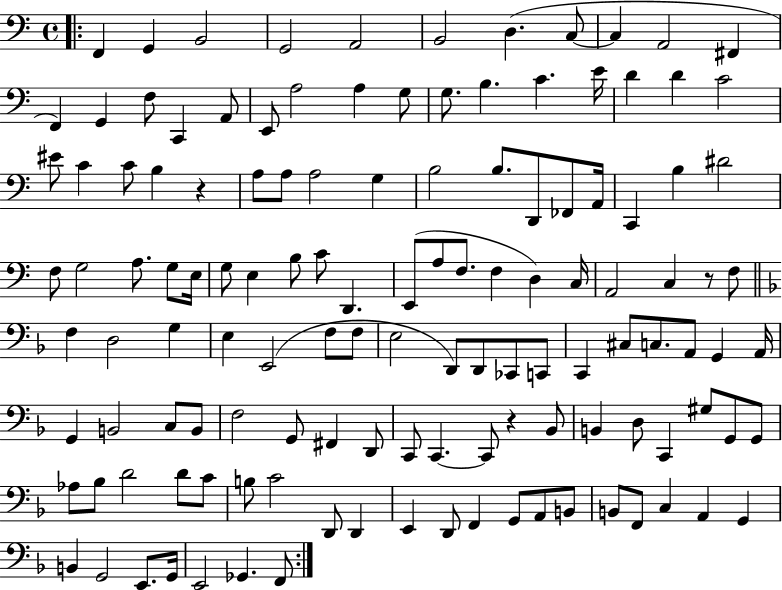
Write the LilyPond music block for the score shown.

{
  \clef bass
  \time 4/4
  \defaultTimeSignature
  \key c \major
  \repeat volta 2 { \bar ".|:" f,4 g,4 b,2 | g,2 a,2 | b,2 d4.( c8~ | c4 a,2 fis,4 | \break f,4) g,4 f8 c,4 a,8 | e,8 a2 a4 g8 | g8. b4. c'4. e'16 | d'4 d'4 c'2 | \break eis'8 c'4 c'8 b4 r4 | a8 a8 a2 g4 | b2 b8. d,8 fes,8 a,16 | c,4 b4 dis'2 | \break f8 g2 a8. g8 e16 | g8 e4 b8 c'8 d,4. | e,8( a8 f8. f4 d4) c16 | a,2 c4 r8 f8 | \break \bar "||" \break \key f \major f4 d2 g4 | e4 e,2( f8 f8 | e2 d,8) d,8 ces,8 c,8 | c,4 cis8 c8. a,8 g,4 a,16 | \break g,4 b,2 c8 b,8 | f2 g,8 fis,4 d,8 | c,8 c,4.~ c,8 r4 bes,8 | b,4 d8 c,4 gis8 g,8 g,8 | \break aes8 bes8 d'2 d'8 c'8 | b8 c'2 d,8 d,4 | e,4 d,8 f,4 g,8 a,8 b,8 | b,8 f,8 c4 a,4 g,4 | \break b,4 g,2 e,8. g,16 | e,2 ges,4. f,8 | }
}